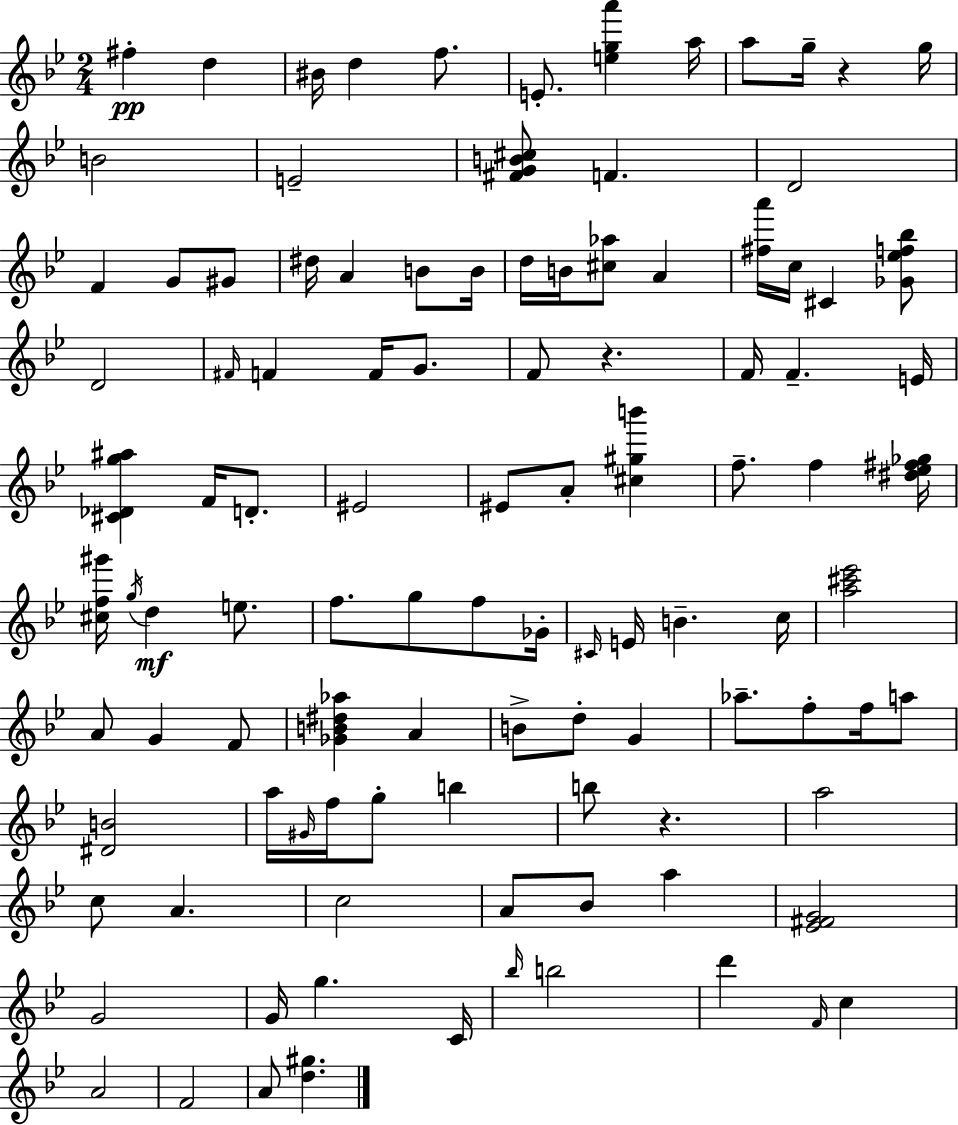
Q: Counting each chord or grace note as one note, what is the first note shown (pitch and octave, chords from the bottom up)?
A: F#5